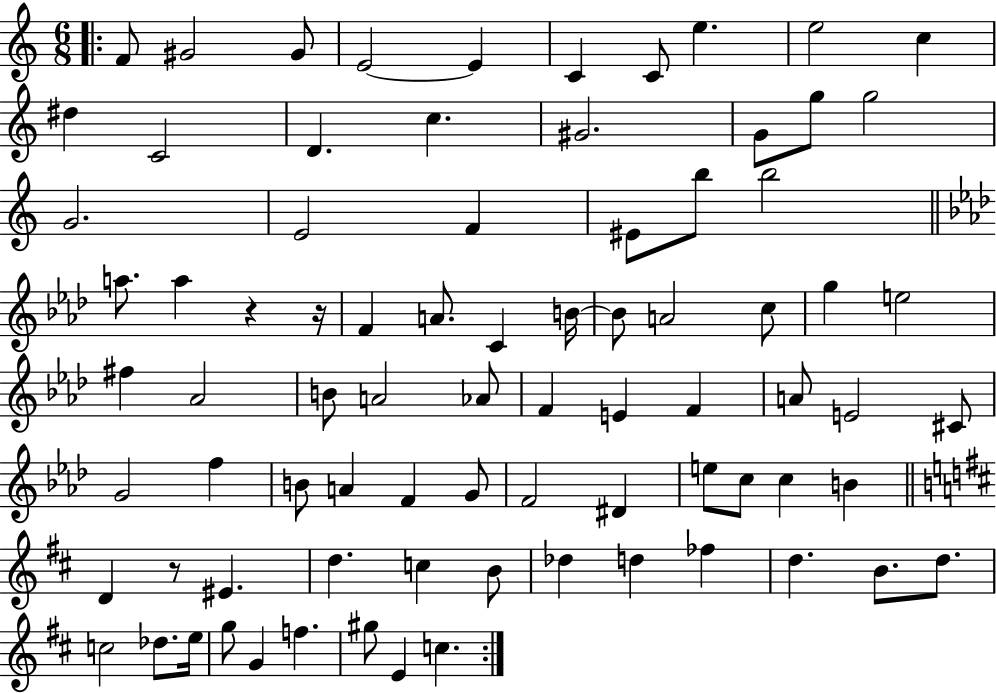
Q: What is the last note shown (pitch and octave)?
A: C5